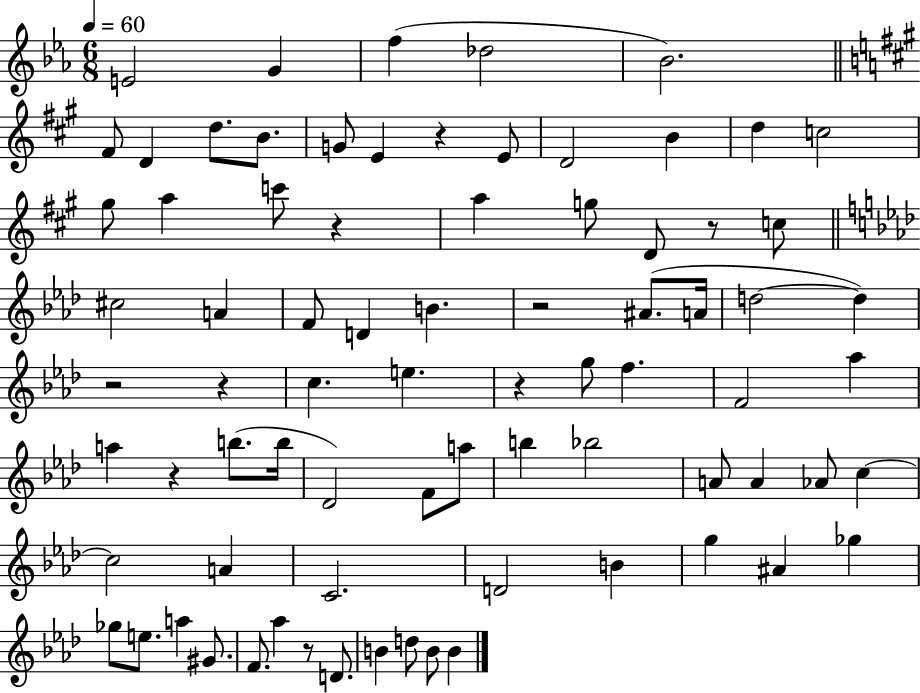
X:1
T:
M:6/8
L:1/8
Q:1/4=60
K:Eb
=E4 G2 | (f2 _d4 | B6) ||
K:A
F D2 d3/2 B3/2 | =G E2 z2 E | D4 B2 | d2 =c4 |
g a2 =c' z2 | a2 =g D z =c ||
K:Fm
^c4 =A2 | F =D2 =B3 | z4 (^A3/2 =A/2 | =d4- =d2) |
z4 z2 | c3 =e3 | z2 g f3 | F4 a2 |
=a2 z2 (=b3/2 =b/2 | D4) F =a | =b2 _b4 | =A =A2 _A c2- |
c4 =A2 | C6 | =D4 =B2 | g2 ^A2 _g2 |
_g =e3/2 =a2 ^G3/2 | F3/2 a2 z =D3/2 | =B2 =d =B =B2 |]